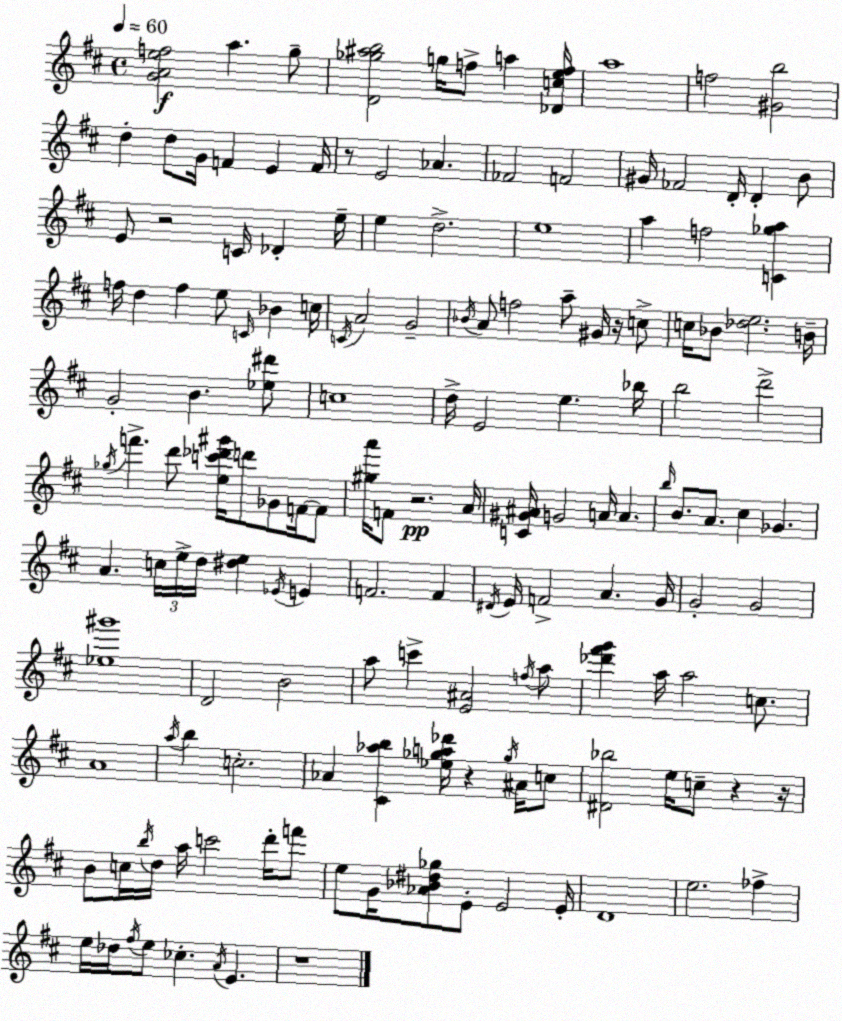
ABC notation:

X:1
T:
M:C
L:1/8
Q:1/4=60
K:D
!f![GAe=f]4 a3 !tenuto!g | [D_g^ab]4 =g/2 !accent!=f =a2 [_D=ce=f]/2 | a8 | =f4 [^Gb]4 |
.d2 d G/2 =F2 E2 =F/2 | z E4 _A3 | _F4 =F4 | ^G/2 _F4 .D/2 .D2 B |
E z4 =C/2 ._D2 !tenuto!e/2 | e2 !accent!d6 | e8 | a2 =f4 [=C_ga]2 |
=f/2 d2 =f2 e {=C/2} _B2 =c/2 | {/=C/2} A4 !tenuto!G4 | {/_B/2} A =f4 !tenuto!a ^G/2 z/2 !accent!=c | =c/2 _B [_de]6 !tenuto!=B/2 |
.G4 B3 [_e^d'] | =c8 | !accent!d/2 E4 e3 _b/2 | b4 !accent!d'4 |
{/_g/2} !accent!=f'3 d' [e=c'_d'^g']/2 =d' _G =F/2- =F | [^ga']/2 =F !pp!z6 A/2 | [=C^G^A]/2 =G4 =A/2 =A3 | {b/2} B3/2 A3/2 c2 _G3 |
A3 (3=c/2 !accent!e/2 d/2 [^de]2 {/_E/2} =E2 | =F6 =F2 | {/^D/2} E/2 !accent!=F4 A3 G/2 | .G4 G4 |
[_e^g']8 | D4 B4 | a !accent!=c'2 [E^A]4 {/=f/2} =a | [_d'f'g']2 a/2 a4 =c3/2 |
A8 | {/a/2} b2 .=c6 | _A2 [C_ab]2 [_e_g=a_d']/2 z2 {/_g/2} ^A/2 =c | [^D_b]4 e/2 !tenuto!=c z2 z/2 |
B =c/2 {/b/2} d/2 a/2 =c'4 .d'/2 =f' | e G/2 [_A_B^d_g] .E E4 .E/2 | D8 | e6 !accent!_f2 |
e/2 _d/2 {/f/2} e ._c3 {/A/2} E3 | z8 |]